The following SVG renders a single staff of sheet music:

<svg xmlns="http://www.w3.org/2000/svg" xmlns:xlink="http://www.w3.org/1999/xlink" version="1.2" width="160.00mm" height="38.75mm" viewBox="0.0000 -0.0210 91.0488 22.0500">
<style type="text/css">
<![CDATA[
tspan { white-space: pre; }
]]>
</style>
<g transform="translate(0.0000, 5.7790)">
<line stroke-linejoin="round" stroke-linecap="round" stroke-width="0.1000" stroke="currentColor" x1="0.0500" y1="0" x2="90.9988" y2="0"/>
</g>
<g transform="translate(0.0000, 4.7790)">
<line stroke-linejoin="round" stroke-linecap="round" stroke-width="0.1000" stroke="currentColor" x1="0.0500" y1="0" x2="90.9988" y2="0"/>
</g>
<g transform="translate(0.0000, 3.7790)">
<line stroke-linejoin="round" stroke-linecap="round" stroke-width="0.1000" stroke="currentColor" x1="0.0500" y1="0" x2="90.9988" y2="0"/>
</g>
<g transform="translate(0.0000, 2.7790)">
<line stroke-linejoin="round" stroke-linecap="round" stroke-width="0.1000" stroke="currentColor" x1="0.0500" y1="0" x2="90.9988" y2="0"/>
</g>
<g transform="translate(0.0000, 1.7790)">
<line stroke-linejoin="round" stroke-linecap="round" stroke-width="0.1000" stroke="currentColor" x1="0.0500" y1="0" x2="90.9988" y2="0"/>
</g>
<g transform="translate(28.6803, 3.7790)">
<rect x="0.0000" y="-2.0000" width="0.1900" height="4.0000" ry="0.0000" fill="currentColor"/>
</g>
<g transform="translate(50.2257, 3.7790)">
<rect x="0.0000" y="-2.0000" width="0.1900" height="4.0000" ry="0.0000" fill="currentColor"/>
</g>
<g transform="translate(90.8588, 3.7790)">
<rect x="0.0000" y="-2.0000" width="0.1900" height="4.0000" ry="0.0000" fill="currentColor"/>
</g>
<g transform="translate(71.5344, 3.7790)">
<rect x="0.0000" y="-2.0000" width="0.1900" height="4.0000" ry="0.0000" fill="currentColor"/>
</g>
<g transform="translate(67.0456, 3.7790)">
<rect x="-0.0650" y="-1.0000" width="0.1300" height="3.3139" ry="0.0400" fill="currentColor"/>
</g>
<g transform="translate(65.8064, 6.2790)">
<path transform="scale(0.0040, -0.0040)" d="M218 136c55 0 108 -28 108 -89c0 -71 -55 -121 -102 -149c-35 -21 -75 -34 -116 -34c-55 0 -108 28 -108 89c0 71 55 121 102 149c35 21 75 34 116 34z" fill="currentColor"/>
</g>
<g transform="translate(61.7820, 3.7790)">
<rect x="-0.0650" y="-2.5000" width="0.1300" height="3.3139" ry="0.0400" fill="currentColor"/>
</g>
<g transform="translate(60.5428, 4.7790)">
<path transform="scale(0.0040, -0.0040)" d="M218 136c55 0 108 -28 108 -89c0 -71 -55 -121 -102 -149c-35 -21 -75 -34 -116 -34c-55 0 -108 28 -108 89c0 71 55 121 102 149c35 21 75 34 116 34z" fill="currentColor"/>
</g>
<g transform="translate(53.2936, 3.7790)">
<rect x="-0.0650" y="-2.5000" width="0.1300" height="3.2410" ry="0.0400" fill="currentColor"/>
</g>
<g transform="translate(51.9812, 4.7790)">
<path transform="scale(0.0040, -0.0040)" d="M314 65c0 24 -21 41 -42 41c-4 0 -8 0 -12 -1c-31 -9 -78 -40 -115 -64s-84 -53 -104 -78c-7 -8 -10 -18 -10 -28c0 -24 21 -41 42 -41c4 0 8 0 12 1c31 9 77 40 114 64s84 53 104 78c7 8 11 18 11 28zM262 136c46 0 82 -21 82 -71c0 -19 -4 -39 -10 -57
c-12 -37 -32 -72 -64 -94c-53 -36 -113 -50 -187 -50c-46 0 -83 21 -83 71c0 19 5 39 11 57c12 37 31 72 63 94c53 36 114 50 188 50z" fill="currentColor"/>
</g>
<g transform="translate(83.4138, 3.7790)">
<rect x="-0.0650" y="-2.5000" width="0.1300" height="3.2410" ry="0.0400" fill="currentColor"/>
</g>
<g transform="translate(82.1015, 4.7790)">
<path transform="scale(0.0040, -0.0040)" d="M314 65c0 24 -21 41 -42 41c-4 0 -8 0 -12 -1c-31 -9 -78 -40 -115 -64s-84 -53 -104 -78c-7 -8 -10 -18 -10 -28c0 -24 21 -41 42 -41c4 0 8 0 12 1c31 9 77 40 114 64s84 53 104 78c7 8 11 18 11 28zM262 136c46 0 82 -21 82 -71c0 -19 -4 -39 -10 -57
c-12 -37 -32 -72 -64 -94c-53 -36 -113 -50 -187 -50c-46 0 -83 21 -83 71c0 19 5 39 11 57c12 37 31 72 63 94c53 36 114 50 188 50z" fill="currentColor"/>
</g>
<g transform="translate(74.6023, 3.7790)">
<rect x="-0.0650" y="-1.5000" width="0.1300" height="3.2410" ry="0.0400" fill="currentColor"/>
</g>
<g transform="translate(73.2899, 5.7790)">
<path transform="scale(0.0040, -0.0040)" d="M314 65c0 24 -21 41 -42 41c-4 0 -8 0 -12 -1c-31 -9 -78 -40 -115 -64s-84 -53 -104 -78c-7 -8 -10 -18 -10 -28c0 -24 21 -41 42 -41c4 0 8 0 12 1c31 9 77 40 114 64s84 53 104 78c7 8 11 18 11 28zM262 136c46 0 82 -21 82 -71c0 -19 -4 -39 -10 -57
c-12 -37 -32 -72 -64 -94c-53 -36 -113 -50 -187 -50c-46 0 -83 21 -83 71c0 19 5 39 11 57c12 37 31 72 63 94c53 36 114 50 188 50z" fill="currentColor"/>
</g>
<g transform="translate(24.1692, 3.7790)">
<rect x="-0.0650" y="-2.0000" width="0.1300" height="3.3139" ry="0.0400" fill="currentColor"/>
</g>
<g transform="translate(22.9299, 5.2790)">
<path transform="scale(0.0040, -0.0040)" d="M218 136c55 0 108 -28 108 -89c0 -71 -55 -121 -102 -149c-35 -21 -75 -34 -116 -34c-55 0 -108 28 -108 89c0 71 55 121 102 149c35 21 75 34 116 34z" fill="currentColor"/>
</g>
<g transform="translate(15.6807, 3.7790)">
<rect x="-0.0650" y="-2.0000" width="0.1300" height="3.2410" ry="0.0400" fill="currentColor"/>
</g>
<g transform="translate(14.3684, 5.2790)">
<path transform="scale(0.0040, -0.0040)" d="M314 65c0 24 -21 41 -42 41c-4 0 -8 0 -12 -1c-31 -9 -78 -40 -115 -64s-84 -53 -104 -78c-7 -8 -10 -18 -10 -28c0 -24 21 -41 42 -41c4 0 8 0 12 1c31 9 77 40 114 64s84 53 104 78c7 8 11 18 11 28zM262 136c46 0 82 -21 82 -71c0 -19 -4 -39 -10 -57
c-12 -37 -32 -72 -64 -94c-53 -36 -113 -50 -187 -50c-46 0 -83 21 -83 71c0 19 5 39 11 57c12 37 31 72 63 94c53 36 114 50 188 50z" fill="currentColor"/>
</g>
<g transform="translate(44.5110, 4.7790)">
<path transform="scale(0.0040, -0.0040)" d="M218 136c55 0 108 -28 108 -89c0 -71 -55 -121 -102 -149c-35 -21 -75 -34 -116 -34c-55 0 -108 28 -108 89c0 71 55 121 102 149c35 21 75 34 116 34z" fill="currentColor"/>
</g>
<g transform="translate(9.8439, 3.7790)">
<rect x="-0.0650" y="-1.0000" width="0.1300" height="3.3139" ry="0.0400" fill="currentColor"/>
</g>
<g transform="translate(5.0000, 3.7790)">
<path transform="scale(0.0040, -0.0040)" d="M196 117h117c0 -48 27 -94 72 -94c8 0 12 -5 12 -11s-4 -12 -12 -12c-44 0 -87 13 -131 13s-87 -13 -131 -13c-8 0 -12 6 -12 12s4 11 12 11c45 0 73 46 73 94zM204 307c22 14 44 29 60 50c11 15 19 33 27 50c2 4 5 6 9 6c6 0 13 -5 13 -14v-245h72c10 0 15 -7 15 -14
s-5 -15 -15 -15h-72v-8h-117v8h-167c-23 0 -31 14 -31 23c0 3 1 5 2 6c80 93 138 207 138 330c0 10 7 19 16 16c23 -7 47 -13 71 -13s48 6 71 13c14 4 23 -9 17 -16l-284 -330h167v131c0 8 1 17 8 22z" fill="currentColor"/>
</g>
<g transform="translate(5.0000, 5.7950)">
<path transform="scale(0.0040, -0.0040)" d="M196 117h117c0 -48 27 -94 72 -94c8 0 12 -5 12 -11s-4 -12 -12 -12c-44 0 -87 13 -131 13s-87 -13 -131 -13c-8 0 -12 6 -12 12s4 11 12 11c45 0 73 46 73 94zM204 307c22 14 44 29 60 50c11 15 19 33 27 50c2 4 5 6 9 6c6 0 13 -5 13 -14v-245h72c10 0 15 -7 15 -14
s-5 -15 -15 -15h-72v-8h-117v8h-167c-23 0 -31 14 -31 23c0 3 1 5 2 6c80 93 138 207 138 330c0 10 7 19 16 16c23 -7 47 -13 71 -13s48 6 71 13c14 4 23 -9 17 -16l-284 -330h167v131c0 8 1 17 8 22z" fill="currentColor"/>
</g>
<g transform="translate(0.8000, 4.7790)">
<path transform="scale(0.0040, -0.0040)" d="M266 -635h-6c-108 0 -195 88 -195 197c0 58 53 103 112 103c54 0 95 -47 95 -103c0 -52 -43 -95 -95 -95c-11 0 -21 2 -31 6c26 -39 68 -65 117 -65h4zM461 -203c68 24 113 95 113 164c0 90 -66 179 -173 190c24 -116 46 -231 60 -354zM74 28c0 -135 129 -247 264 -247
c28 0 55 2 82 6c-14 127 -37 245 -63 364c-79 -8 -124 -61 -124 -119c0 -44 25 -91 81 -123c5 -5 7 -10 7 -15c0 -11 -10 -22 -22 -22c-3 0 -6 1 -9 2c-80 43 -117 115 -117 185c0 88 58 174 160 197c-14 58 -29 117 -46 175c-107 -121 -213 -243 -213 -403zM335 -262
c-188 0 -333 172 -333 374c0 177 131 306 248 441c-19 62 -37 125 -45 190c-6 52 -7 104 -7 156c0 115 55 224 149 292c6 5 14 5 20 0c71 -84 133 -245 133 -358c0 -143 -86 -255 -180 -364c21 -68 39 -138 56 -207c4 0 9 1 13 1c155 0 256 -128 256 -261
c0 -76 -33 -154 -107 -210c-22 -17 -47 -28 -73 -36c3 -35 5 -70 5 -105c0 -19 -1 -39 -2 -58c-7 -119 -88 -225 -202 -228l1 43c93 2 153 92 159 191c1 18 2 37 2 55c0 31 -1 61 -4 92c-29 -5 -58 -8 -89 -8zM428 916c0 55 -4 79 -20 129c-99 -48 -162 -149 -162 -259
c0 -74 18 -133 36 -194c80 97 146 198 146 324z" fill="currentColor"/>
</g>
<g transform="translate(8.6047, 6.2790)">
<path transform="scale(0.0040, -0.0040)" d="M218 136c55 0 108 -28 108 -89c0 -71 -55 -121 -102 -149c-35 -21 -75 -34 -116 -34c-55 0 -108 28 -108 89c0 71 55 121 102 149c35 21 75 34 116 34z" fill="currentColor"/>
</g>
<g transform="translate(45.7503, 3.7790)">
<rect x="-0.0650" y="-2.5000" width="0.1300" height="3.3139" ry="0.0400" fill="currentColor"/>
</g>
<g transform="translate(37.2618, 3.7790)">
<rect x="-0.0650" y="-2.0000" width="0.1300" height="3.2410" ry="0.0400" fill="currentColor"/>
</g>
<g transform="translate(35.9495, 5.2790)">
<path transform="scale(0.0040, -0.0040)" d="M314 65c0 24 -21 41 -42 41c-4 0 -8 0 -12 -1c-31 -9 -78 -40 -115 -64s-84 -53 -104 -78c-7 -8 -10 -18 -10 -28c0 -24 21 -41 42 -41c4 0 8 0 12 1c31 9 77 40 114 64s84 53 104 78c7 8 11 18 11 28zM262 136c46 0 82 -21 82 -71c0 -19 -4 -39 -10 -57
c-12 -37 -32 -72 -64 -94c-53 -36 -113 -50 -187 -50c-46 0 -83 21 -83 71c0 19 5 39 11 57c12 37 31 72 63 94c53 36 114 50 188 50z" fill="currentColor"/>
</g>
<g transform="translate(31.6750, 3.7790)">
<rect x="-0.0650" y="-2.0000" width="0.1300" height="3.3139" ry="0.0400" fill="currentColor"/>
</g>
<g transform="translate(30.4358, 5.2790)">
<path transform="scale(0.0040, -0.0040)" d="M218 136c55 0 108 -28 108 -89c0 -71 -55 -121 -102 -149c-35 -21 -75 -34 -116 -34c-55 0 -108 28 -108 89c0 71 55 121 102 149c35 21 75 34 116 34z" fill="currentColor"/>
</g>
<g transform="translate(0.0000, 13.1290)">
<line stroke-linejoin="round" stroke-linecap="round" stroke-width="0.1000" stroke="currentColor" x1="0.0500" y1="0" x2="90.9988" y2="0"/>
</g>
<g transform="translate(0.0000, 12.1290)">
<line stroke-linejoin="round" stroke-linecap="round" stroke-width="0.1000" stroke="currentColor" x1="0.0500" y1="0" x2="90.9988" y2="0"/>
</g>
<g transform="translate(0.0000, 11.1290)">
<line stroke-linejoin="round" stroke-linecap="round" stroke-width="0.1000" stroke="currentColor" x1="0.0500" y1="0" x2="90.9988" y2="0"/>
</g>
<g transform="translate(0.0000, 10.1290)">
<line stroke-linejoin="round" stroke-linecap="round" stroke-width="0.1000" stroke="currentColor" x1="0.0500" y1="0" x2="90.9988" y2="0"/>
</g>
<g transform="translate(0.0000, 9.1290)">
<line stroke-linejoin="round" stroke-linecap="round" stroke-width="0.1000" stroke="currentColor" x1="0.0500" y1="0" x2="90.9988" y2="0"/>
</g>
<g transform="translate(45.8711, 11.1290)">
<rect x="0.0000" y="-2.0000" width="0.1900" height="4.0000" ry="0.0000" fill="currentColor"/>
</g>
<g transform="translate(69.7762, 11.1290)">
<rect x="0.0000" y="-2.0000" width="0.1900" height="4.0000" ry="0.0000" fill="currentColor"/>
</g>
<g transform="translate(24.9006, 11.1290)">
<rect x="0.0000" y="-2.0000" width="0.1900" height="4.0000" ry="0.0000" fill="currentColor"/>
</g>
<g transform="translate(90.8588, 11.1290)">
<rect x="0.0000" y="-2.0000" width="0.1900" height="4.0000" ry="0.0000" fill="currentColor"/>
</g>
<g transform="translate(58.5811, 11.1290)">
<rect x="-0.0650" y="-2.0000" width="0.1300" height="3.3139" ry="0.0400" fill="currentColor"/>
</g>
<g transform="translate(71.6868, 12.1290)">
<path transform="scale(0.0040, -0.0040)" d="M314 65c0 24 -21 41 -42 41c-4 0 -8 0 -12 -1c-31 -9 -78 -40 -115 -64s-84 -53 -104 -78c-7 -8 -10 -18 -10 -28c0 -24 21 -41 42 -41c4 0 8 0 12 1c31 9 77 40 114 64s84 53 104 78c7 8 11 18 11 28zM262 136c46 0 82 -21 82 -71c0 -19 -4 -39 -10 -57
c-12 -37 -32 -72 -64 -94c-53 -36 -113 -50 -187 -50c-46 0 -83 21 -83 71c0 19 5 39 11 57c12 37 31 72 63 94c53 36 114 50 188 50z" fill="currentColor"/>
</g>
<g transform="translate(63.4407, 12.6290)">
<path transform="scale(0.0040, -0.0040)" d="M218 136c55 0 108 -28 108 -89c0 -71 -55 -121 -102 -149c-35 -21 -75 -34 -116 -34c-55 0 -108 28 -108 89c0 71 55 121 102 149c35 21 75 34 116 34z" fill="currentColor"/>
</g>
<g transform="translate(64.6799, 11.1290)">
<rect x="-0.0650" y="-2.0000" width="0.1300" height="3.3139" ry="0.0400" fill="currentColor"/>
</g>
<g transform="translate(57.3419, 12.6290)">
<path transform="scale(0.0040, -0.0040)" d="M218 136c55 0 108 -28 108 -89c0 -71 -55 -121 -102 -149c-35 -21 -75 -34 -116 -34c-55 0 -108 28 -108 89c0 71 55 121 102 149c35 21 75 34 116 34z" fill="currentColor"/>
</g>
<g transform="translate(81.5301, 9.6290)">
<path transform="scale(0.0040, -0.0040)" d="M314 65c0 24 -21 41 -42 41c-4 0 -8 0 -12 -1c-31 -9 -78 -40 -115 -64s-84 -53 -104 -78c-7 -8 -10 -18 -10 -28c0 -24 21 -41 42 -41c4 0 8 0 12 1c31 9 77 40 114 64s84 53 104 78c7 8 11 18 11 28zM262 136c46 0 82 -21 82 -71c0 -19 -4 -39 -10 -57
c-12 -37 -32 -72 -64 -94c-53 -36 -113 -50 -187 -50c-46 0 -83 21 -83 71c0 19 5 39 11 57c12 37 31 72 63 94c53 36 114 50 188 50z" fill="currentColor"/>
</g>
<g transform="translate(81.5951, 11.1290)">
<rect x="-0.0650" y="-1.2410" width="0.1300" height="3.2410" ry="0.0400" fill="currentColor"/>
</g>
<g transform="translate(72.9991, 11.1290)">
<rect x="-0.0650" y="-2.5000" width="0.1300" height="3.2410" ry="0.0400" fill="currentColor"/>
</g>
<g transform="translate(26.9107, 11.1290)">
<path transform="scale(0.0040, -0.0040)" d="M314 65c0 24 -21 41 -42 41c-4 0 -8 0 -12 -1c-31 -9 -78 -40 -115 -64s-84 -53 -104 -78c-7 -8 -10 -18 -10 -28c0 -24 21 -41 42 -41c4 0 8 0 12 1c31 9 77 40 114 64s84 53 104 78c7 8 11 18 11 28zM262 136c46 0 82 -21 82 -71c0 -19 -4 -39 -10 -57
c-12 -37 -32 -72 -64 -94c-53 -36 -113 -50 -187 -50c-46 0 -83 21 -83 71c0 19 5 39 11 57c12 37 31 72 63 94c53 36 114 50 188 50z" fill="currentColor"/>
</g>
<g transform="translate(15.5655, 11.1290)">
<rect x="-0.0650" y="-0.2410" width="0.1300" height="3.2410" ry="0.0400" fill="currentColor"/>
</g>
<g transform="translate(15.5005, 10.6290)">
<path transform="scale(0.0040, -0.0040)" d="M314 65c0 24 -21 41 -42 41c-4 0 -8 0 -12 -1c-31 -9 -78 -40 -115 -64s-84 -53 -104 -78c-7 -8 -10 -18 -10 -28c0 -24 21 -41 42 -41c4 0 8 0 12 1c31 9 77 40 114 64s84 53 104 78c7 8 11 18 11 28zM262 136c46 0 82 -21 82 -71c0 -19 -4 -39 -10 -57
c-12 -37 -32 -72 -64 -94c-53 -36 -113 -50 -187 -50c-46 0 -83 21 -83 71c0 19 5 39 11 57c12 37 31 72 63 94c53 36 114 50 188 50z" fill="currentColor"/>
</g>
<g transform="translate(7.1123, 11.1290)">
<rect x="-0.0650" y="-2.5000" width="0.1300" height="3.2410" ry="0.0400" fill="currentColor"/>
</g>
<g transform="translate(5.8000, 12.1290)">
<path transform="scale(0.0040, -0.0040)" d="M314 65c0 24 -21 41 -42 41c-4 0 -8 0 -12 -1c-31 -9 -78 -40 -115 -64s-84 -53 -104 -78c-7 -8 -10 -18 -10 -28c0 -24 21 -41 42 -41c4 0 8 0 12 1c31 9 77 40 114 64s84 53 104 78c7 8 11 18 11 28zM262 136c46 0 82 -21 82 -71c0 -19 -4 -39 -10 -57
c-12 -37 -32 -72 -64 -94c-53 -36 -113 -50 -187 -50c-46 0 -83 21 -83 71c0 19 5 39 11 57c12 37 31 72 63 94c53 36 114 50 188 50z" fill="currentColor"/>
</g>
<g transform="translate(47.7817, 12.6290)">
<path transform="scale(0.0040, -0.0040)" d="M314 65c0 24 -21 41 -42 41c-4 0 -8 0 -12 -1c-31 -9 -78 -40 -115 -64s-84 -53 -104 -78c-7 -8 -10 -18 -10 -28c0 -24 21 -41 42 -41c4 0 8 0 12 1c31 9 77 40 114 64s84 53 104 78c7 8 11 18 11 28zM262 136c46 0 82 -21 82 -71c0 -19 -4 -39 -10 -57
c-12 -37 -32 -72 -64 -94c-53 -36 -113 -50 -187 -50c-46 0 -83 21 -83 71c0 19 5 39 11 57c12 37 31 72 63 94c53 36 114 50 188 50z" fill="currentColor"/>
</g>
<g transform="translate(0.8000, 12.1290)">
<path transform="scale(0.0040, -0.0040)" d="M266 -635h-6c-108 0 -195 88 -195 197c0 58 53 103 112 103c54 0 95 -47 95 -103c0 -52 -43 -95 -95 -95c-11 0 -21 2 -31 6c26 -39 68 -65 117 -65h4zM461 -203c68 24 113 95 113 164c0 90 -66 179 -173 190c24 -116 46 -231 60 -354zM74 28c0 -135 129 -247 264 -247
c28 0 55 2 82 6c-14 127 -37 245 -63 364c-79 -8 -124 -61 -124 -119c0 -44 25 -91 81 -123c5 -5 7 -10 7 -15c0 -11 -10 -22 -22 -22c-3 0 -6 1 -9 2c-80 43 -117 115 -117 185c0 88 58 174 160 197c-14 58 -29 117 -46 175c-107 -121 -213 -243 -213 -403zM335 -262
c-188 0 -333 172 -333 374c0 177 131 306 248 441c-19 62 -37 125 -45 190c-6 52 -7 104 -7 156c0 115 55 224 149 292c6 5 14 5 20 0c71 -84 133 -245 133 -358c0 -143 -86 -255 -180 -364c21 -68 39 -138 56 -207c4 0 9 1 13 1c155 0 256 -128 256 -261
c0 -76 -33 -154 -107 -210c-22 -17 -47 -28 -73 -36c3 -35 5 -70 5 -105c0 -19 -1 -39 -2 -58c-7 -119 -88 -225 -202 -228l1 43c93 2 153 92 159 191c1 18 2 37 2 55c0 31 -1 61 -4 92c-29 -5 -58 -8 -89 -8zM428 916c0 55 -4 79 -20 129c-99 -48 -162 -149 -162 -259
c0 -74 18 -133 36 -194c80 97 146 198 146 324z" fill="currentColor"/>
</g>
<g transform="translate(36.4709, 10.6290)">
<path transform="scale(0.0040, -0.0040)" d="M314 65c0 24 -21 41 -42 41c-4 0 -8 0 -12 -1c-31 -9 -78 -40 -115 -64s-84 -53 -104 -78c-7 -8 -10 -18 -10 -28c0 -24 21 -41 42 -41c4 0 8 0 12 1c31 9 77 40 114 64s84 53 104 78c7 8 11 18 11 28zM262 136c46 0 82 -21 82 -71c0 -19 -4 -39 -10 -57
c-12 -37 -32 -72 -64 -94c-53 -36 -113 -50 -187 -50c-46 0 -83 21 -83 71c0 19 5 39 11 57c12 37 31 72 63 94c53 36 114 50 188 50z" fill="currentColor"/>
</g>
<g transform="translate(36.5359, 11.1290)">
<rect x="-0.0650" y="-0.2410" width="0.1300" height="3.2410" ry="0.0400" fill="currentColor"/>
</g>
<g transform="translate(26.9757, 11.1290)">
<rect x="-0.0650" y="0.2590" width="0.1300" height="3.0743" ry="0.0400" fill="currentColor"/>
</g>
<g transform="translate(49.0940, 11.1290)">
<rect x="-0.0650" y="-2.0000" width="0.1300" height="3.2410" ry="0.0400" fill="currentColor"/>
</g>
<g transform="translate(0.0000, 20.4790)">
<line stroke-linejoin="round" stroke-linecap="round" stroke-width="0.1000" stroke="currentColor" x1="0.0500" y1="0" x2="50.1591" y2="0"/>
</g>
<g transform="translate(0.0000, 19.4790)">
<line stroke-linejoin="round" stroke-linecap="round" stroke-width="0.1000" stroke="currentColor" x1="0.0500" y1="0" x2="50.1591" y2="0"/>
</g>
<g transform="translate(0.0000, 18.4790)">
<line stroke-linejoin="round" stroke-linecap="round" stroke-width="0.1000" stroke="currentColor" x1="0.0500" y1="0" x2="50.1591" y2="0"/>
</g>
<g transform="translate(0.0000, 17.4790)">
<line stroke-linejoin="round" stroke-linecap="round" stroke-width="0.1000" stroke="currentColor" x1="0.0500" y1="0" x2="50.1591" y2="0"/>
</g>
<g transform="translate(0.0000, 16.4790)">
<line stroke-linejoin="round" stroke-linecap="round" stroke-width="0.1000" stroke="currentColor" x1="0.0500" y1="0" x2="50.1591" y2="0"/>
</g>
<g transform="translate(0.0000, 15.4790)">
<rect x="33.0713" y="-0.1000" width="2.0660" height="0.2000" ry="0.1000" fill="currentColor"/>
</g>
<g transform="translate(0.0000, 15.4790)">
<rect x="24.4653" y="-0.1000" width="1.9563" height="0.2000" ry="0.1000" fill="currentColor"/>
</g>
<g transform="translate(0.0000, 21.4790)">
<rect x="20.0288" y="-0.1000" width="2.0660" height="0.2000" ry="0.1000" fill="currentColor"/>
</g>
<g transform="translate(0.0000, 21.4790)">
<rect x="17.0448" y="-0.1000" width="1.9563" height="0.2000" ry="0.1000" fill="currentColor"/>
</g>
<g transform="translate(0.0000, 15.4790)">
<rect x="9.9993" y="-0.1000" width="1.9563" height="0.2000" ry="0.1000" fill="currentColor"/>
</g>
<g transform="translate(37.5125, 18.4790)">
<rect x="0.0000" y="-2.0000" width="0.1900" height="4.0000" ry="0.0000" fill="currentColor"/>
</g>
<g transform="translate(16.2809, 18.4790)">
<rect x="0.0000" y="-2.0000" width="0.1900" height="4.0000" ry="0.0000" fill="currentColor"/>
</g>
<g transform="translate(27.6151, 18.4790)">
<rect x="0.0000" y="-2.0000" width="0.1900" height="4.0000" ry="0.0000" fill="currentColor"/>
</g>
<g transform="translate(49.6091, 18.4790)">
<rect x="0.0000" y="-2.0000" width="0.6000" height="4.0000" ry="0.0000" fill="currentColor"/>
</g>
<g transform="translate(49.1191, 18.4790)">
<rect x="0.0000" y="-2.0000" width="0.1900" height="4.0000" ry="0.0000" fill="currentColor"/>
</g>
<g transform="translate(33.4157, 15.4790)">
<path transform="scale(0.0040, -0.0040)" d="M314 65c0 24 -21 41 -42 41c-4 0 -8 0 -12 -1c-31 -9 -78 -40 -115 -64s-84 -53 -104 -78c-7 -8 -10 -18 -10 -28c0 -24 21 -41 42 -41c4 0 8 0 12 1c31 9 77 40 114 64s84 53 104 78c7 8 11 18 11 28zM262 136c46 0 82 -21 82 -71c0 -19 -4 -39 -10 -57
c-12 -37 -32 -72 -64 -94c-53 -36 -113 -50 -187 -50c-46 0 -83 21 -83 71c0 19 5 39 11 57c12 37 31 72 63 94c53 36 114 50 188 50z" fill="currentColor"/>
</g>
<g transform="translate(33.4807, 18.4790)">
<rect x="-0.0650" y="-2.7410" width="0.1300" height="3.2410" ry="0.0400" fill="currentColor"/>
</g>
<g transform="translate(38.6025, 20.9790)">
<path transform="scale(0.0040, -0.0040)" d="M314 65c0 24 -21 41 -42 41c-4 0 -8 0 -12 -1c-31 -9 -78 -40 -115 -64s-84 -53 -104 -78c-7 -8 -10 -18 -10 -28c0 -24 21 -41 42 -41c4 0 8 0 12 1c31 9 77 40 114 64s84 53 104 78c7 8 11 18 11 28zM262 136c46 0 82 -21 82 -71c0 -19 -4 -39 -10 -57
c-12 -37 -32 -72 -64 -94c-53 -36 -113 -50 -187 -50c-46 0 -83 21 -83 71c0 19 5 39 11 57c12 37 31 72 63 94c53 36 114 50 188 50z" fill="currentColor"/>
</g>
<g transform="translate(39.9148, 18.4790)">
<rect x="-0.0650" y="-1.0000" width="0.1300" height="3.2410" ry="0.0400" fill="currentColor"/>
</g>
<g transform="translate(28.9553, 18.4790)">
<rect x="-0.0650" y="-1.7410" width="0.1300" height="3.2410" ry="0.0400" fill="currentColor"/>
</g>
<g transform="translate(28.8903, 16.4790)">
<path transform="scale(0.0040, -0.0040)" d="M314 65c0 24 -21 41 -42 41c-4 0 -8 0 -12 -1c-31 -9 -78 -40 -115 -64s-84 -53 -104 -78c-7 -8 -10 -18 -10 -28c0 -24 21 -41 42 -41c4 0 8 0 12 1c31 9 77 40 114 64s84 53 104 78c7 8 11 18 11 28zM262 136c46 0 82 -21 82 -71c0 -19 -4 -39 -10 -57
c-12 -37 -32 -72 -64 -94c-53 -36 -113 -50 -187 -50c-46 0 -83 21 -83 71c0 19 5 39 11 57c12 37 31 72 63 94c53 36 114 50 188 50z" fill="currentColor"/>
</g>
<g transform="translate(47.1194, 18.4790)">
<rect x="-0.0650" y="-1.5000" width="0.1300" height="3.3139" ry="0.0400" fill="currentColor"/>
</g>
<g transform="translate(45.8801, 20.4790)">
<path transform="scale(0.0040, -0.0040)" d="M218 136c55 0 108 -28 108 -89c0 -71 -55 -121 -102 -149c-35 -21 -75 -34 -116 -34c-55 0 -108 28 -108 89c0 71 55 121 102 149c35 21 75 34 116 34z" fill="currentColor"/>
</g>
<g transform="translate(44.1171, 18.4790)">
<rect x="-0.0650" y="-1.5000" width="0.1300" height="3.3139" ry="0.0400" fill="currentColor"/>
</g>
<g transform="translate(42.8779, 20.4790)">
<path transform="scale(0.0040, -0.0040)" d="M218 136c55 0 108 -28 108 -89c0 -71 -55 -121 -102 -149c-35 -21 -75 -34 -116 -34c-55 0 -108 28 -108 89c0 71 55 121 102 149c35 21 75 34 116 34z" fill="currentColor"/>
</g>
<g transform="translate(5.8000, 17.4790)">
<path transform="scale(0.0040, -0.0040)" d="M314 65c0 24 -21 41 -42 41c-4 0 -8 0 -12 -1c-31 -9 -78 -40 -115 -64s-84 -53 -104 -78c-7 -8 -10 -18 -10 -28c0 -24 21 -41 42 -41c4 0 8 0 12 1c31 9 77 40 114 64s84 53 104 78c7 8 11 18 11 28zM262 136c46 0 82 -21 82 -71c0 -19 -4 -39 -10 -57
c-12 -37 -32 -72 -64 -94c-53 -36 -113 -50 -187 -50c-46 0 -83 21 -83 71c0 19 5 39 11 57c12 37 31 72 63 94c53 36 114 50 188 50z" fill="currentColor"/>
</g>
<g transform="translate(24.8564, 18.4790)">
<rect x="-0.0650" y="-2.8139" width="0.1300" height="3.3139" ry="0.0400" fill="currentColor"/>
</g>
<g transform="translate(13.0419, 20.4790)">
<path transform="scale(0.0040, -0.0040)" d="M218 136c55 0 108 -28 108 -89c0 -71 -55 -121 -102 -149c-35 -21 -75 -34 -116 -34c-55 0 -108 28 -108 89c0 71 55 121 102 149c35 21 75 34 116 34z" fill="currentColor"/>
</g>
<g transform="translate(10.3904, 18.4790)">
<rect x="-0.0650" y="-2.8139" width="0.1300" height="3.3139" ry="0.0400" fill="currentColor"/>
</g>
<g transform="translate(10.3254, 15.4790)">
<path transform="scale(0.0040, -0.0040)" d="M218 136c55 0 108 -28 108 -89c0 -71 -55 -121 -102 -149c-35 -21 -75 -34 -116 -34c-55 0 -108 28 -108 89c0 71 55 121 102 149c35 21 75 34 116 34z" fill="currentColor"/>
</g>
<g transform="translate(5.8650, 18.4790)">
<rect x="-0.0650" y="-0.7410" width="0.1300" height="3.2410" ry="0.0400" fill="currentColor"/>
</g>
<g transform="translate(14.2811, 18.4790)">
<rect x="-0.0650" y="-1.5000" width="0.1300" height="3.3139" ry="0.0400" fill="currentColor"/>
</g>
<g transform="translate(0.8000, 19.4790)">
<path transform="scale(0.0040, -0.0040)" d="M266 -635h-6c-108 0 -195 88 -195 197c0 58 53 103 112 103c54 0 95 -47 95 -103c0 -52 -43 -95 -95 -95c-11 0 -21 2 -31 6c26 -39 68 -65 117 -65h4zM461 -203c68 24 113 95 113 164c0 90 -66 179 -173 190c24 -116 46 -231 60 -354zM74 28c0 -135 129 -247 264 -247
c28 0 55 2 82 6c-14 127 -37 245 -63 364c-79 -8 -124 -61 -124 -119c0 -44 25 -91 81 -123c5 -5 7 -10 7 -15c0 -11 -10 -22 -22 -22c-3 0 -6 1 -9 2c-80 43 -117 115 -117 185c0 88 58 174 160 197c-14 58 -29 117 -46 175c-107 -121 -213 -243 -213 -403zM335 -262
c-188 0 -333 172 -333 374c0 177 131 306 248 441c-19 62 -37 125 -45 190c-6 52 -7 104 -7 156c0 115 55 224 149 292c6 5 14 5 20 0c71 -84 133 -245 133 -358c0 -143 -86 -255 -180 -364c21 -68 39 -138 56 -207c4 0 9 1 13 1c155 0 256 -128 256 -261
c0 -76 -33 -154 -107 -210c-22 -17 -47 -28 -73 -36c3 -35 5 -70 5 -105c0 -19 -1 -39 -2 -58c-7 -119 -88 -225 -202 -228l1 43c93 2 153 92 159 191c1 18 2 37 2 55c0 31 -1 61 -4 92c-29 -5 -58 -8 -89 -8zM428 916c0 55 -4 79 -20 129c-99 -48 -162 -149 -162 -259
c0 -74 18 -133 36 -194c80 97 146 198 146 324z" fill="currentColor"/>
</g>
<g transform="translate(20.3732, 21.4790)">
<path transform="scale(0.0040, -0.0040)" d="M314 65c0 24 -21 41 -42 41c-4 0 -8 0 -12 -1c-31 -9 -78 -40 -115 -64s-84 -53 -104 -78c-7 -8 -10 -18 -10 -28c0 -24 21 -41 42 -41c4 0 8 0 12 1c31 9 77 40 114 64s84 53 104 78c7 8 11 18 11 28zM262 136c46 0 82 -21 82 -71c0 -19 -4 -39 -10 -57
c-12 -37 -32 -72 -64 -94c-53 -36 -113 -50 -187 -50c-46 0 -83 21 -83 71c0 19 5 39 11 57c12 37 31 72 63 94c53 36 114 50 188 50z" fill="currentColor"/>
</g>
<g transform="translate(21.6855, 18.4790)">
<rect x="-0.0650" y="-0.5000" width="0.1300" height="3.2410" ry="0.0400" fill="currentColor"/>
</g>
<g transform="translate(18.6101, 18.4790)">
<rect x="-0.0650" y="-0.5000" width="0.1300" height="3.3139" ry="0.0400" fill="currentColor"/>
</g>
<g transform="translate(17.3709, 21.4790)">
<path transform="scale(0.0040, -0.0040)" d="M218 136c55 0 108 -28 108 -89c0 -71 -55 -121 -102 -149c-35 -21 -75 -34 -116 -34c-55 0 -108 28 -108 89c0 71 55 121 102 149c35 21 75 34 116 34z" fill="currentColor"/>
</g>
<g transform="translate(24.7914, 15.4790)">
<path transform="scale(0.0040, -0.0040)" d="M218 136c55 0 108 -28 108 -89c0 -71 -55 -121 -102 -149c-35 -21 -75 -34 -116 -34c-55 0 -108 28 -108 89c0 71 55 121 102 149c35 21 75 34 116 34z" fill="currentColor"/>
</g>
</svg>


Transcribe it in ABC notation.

X:1
T:
M:4/4
L:1/8
K:C
D2 F4 F2 | F2 F4 G2 | G4 G2 D2 | E4 G4 |
G4 c4 | B4 c4 | F4 F2 F2 | G4 e4 |
d4 a2 E2 | C2 C4 a2 | f4 a4 | D4 E2 E2 |]